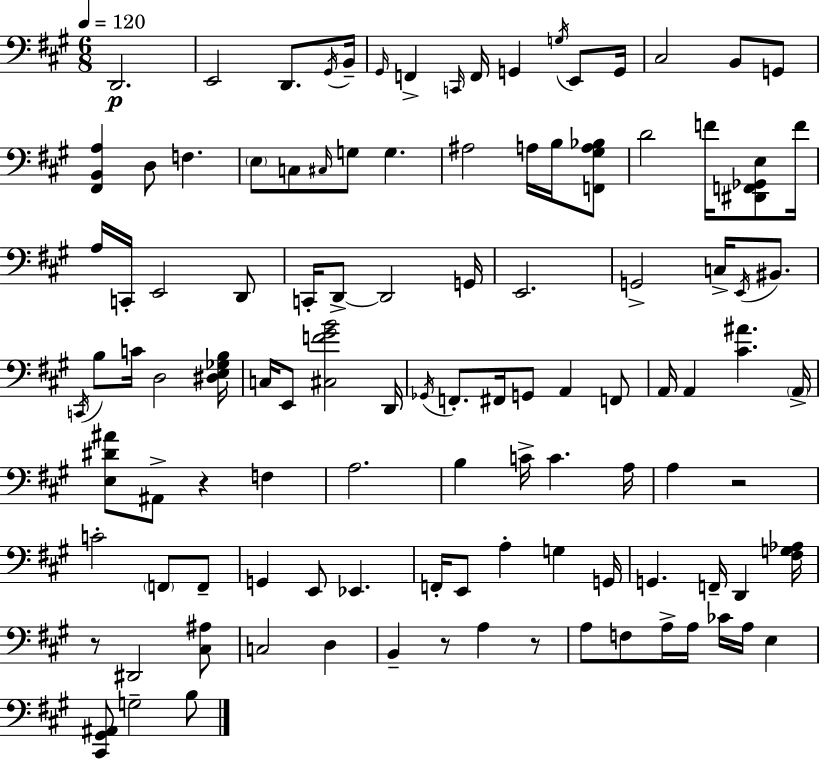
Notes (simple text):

D2/h. E2/h D2/e. {G#2/s} B2/s {G#2/s} F2/q {C2/s} F2/s G2/q {G3/s} E2/e G2/s C#3/h B2/e G2/e [F#2,B2,A3]/q D3/e F3/q. E3/e C3/e {C#3/s} G3/e G3/q. A#3/h A3/s B3/s [F2,G#3,A3,Bb3]/e D4/h F4/s [D#2,F2,Gb2,E3]/e F4/s A3/s C2/s E2/h D2/e C2/s D2/e D2/h G2/s E2/h. G2/h C3/s {E2/s} B#2/e. {C2/s} B3/e C4/s D3/h [D#3,E3,Gb3,B3]/s C3/s E2/e [C#3,F4,G#4,B4]/h D2/s {Gb2/s} F2/e. F#2/s G2/e A2/q F2/e A2/s A2/q [C#4,A#4]/q. A2/s [E3,D#4,A#4]/e A#2/e R/q F3/q A3/h. B3/q C4/s C4/q. A3/s A3/q R/h C4/h F2/e F2/e G2/q E2/e Eb2/q. F2/s E2/e A3/q G3/q G2/s G2/q. F2/s D2/q [F#3,G3,Ab3]/s R/e D#2/h [C#3,A#3]/e C3/h D3/q B2/q R/e A3/q R/e A3/e F3/e A3/s A3/s Cb4/s A3/s E3/q [C#2,G#2,A#2]/e G3/h B3/e